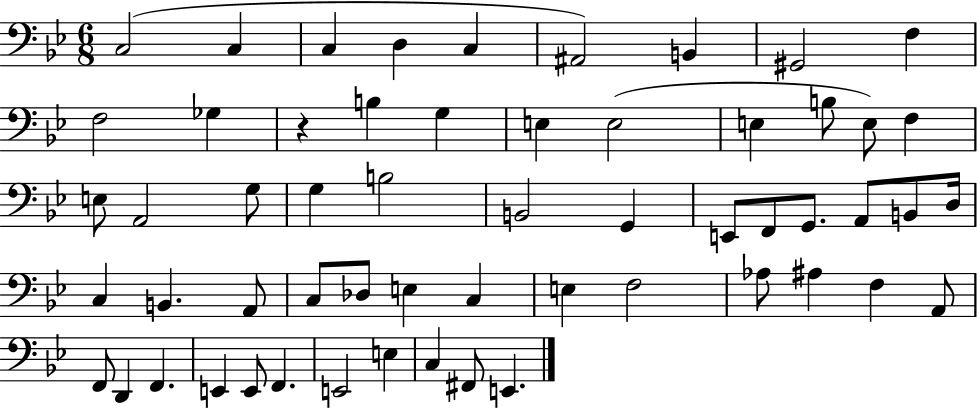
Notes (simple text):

C3/h C3/q C3/q D3/q C3/q A#2/h B2/q G#2/h F3/q F3/h Gb3/q R/q B3/q G3/q E3/q E3/h E3/q B3/e E3/e F3/q E3/e A2/h G3/e G3/q B3/h B2/h G2/q E2/e F2/e G2/e. A2/e B2/e D3/s C3/q B2/q. A2/e C3/e Db3/e E3/q C3/q E3/q F3/h Ab3/e A#3/q F3/q A2/e F2/e D2/q F2/q. E2/q E2/e F2/q. E2/h E3/q C3/q F#2/e E2/q.